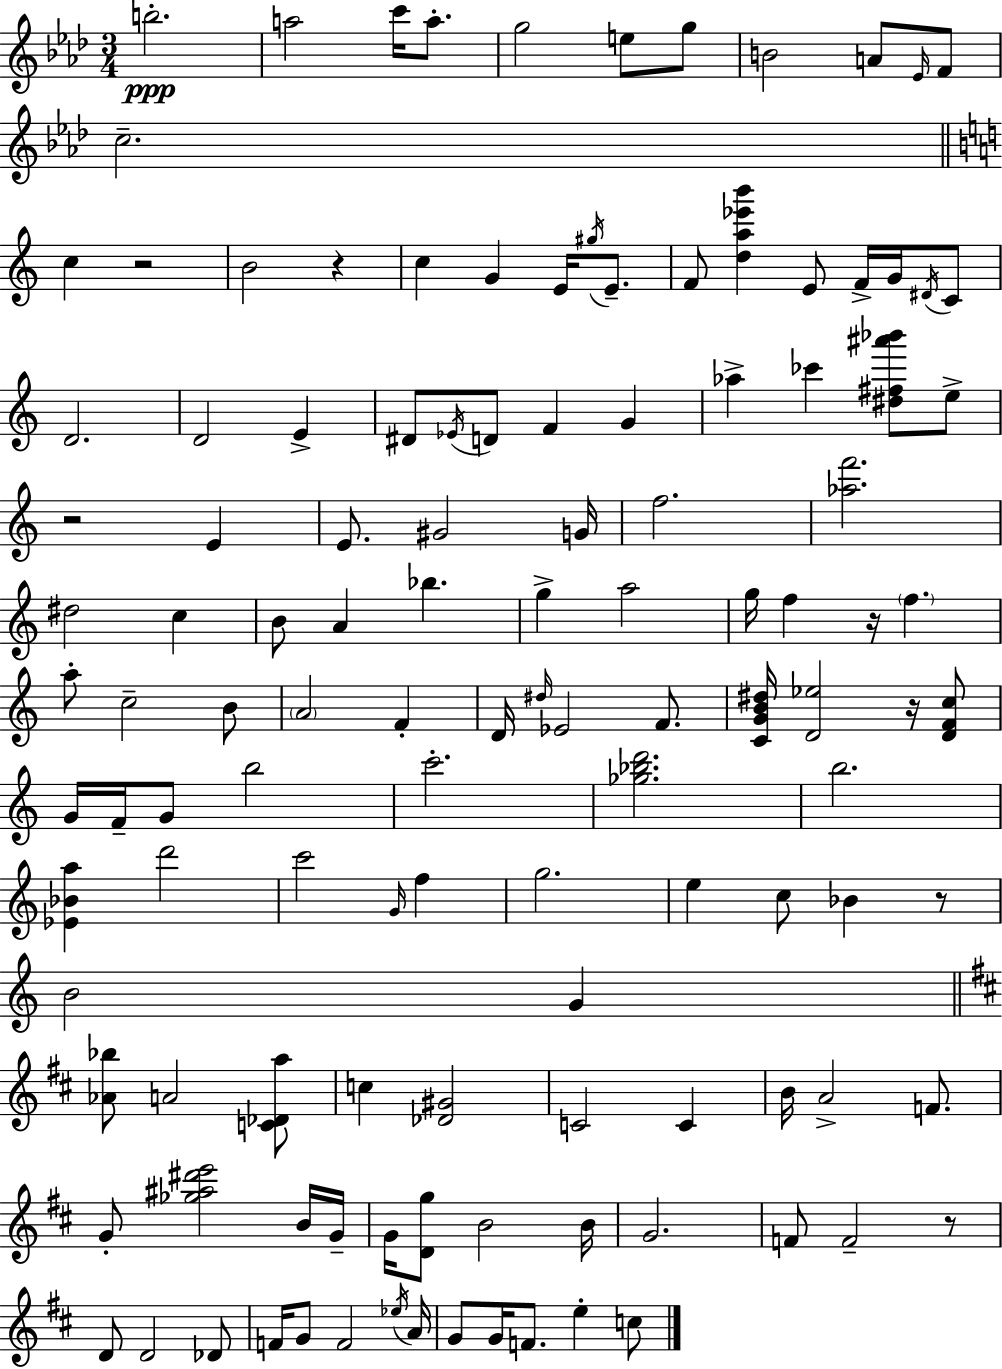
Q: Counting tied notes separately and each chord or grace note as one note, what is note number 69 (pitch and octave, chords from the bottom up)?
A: G4